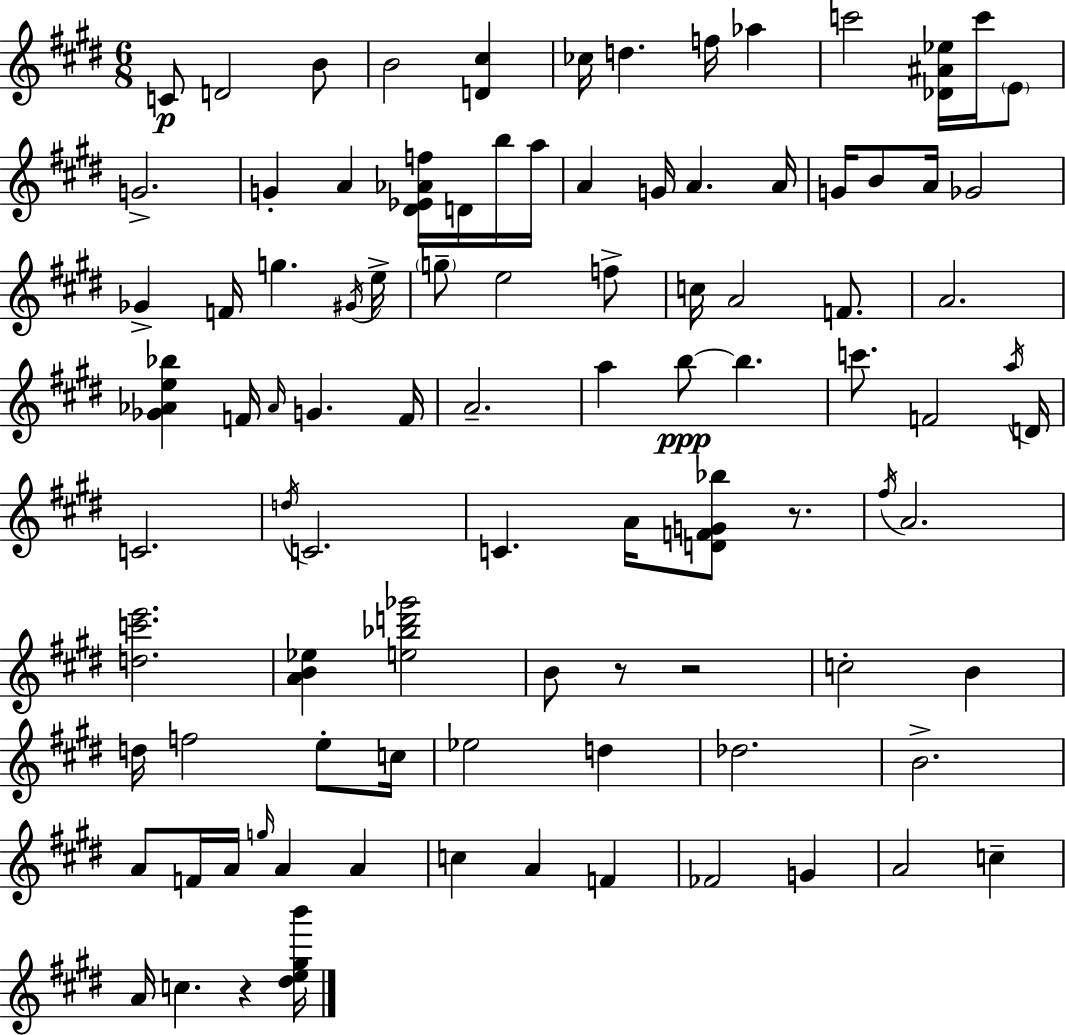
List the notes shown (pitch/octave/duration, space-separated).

C4/e D4/h B4/e B4/h [D4,C#5]/q Cb5/s D5/q. F5/s Ab5/q C6/h [Db4,A#4,Eb5]/s C6/s E4/e G4/h. G4/q A4/q [D#4,Eb4,Ab4,F5]/s D4/s B5/s A5/s A4/q G4/s A4/q. A4/s G4/s B4/e A4/s Gb4/h Gb4/q F4/s G5/q. {G#4/s} E5/s G5/e E5/h F5/e C5/s A4/h F4/e. A4/h. [Gb4,Ab4,E5,Bb5]/q F4/s {Ab4/s} G4/q. F4/s A4/h. A5/q B5/e B5/q. C6/e. F4/h {A5/s} D4/s C4/h. {D5/s} C4/h. C4/q. A4/s [D4,F4,G4,Bb5]/e R/e. {F#5/s} A4/h. [D5,C6,E6]/h. [A4,B4,Eb5]/q [E5,Bb5,D6,Gb6]/h B4/e R/e R/h C5/h B4/q D5/s F5/h E5/e C5/s Eb5/h D5/q Db5/h. B4/h. A4/e F4/s A4/s {G5/s} A4/q A4/q C5/q A4/q F4/q Fb4/h G4/q A4/h C5/q A4/s C5/q. R/q [D#5,E5,G#5,B6]/s